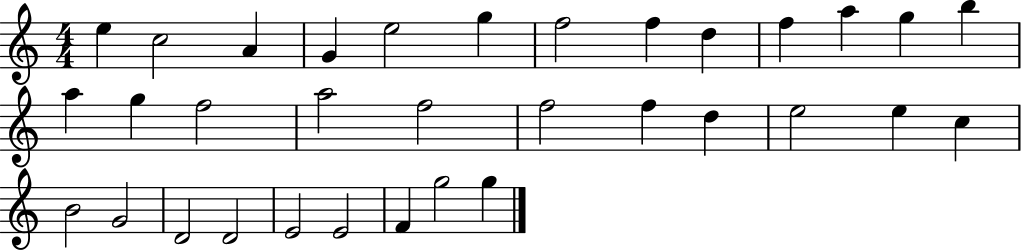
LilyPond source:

{
  \clef treble
  \numericTimeSignature
  \time 4/4
  \key c \major
  e''4 c''2 a'4 | g'4 e''2 g''4 | f''2 f''4 d''4 | f''4 a''4 g''4 b''4 | \break a''4 g''4 f''2 | a''2 f''2 | f''2 f''4 d''4 | e''2 e''4 c''4 | \break b'2 g'2 | d'2 d'2 | e'2 e'2 | f'4 g''2 g''4 | \break \bar "|."
}